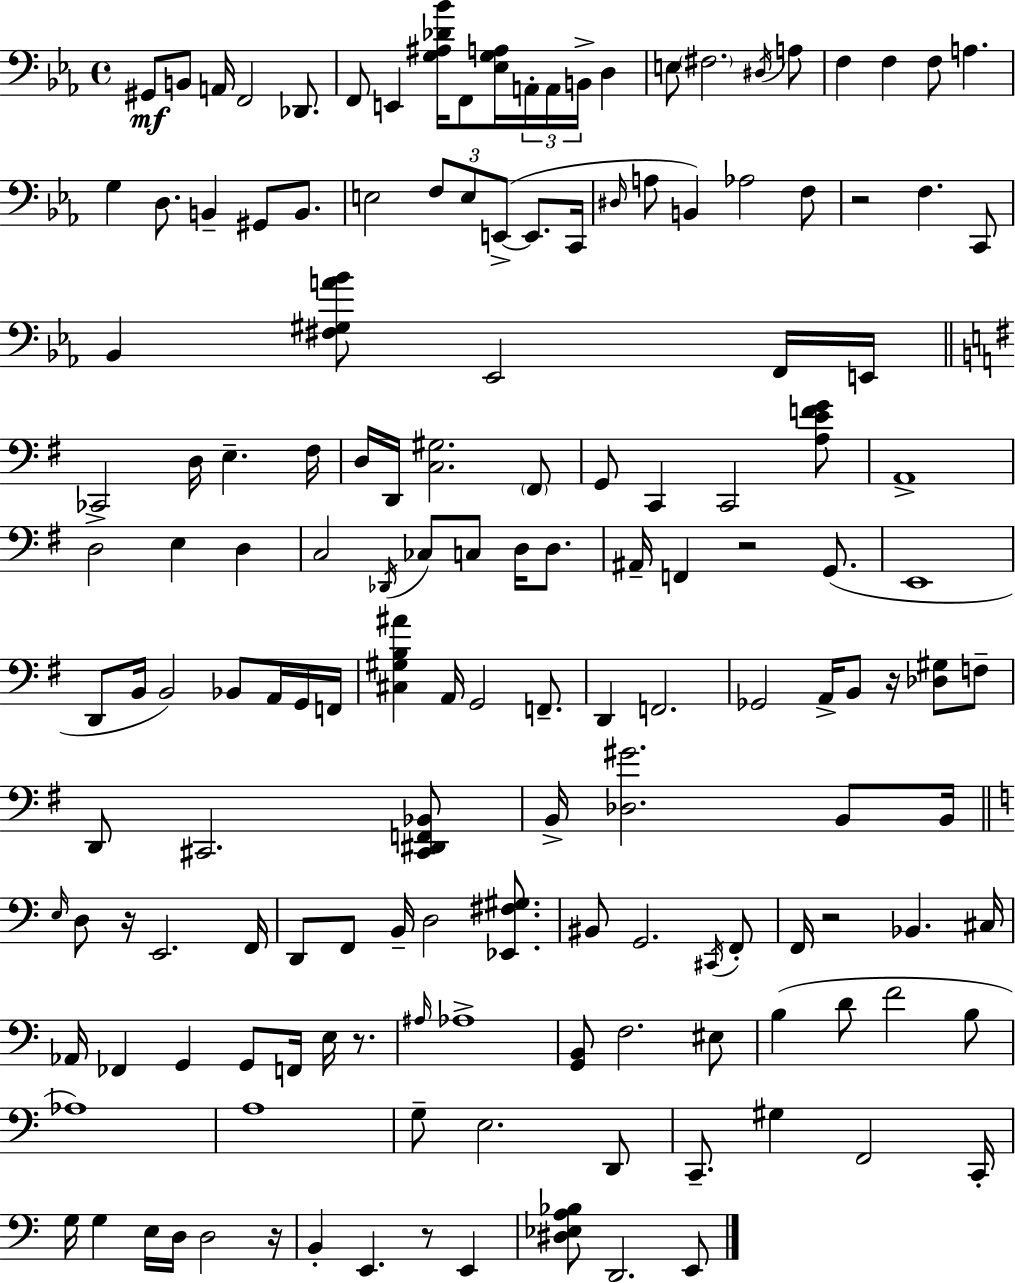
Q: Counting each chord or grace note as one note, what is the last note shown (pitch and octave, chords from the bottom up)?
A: E2